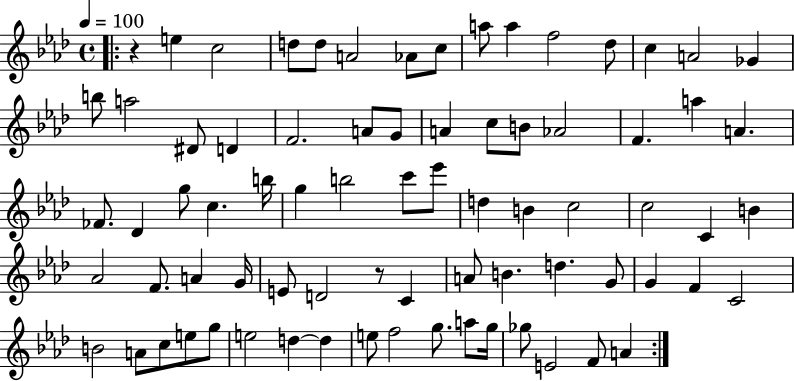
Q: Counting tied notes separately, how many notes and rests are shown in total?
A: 76